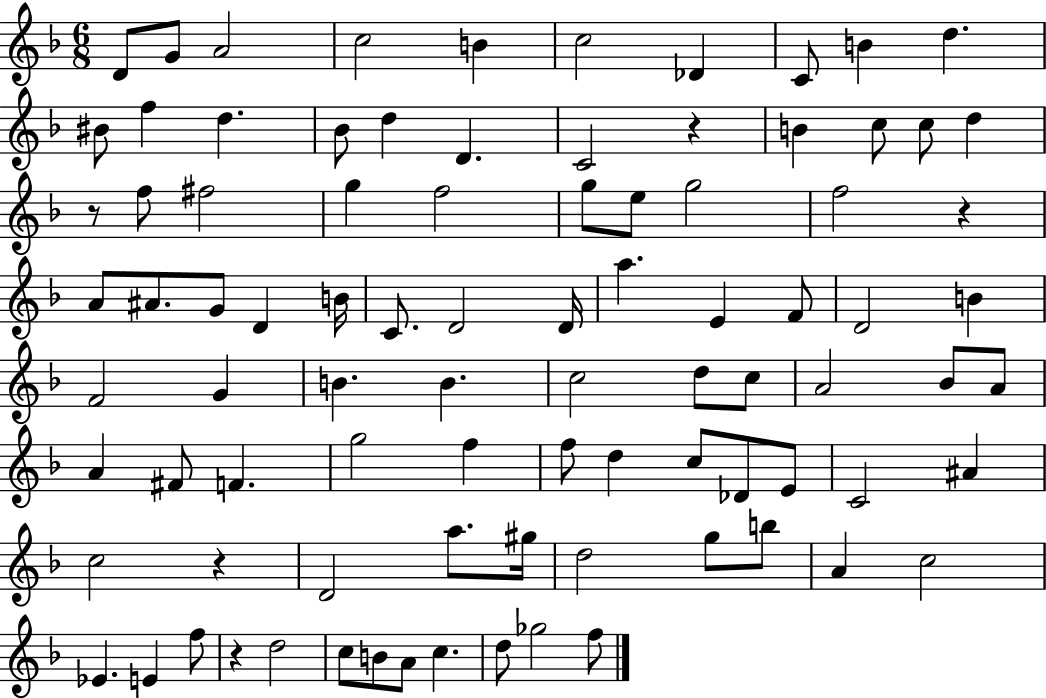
{
  \clef treble
  \numericTimeSignature
  \time 6/8
  \key f \major
  d'8 g'8 a'2 | c''2 b'4 | c''2 des'4 | c'8 b'4 d''4. | \break bis'8 f''4 d''4. | bes'8 d''4 d'4. | c'2 r4 | b'4 c''8 c''8 d''4 | \break r8 f''8 fis''2 | g''4 f''2 | g''8 e''8 g''2 | f''2 r4 | \break a'8 ais'8. g'8 d'4 b'16 | c'8. d'2 d'16 | a''4. e'4 f'8 | d'2 b'4 | \break f'2 g'4 | b'4. b'4. | c''2 d''8 c''8 | a'2 bes'8 a'8 | \break a'4 fis'8 f'4. | g''2 f''4 | f''8 d''4 c''8 des'8 e'8 | c'2 ais'4 | \break c''2 r4 | d'2 a''8. gis''16 | d''2 g''8 b''8 | a'4 c''2 | \break ees'4. e'4 f''8 | r4 d''2 | c''8 b'8 a'8 c''4. | d''8 ges''2 f''8 | \break \bar "|."
}